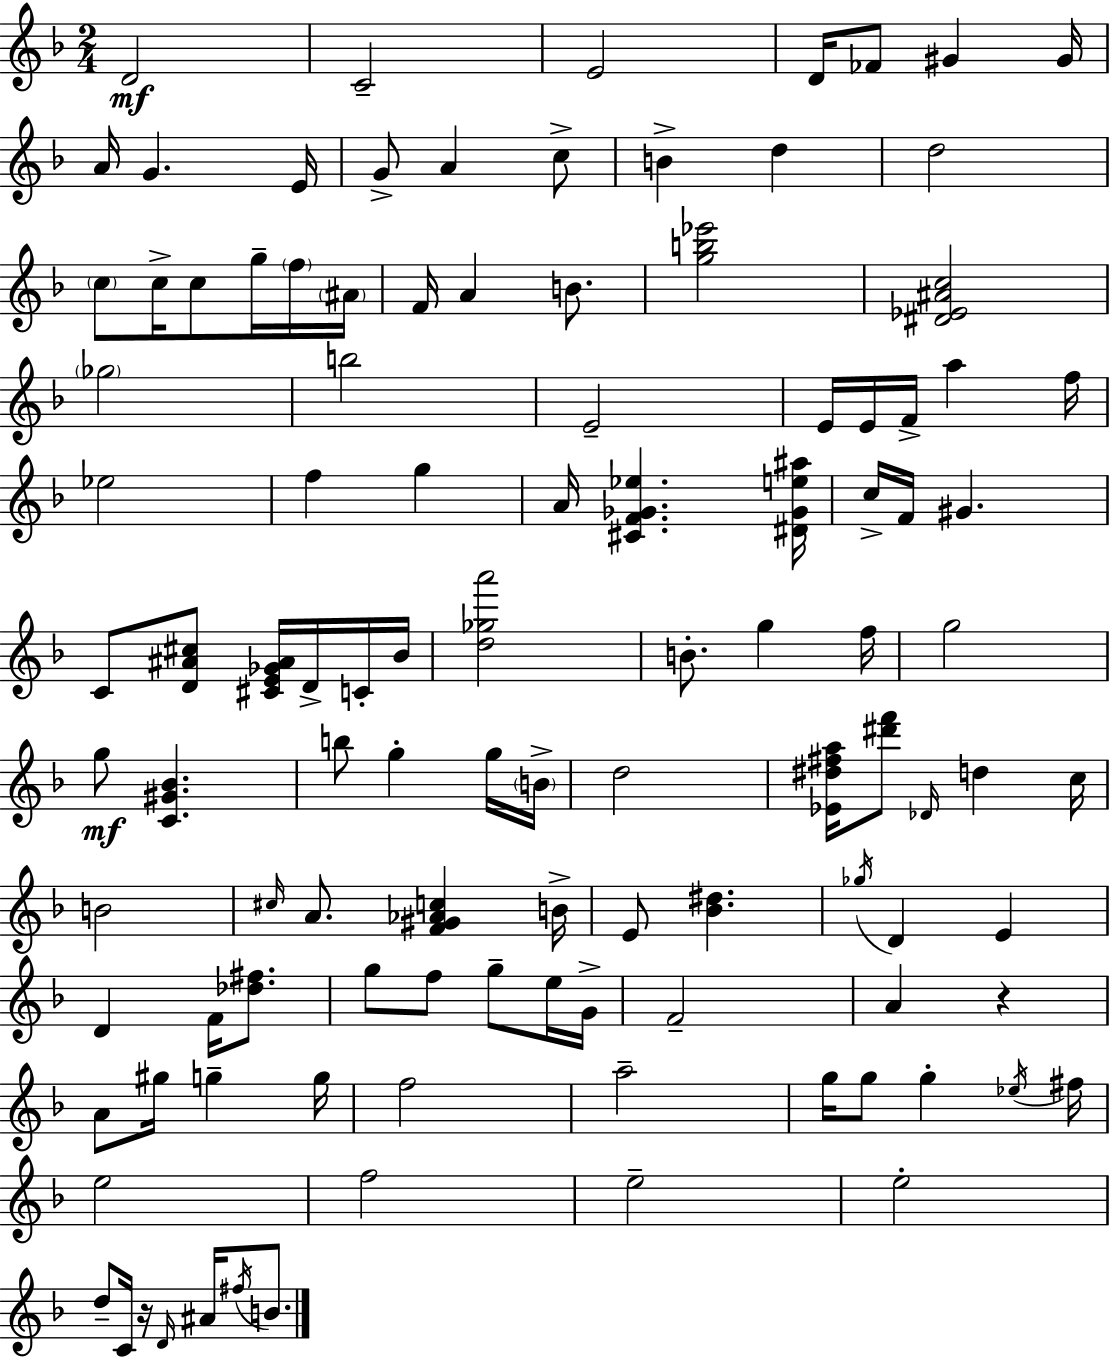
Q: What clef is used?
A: treble